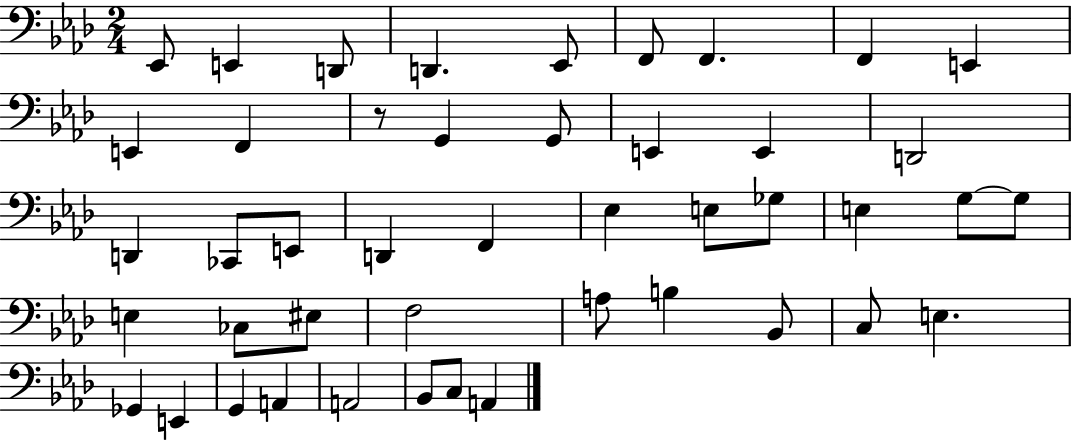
Eb2/e E2/q D2/e D2/q. Eb2/e F2/e F2/q. F2/q E2/q E2/q F2/q R/e G2/q G2/e E2/q E2/q D2/h D2/q Cb2/e E2/e D2/q F2/q Eb3/q E3/e Gb3/e E3/q G3/e G3/e E3/q Cb3/e E#3/e F3/h A3/e B3/q Bb2/e C3/e E3/q. Gb2/q E2/q G2/q A2/q A2/h Bb2/e C3/e A2/q